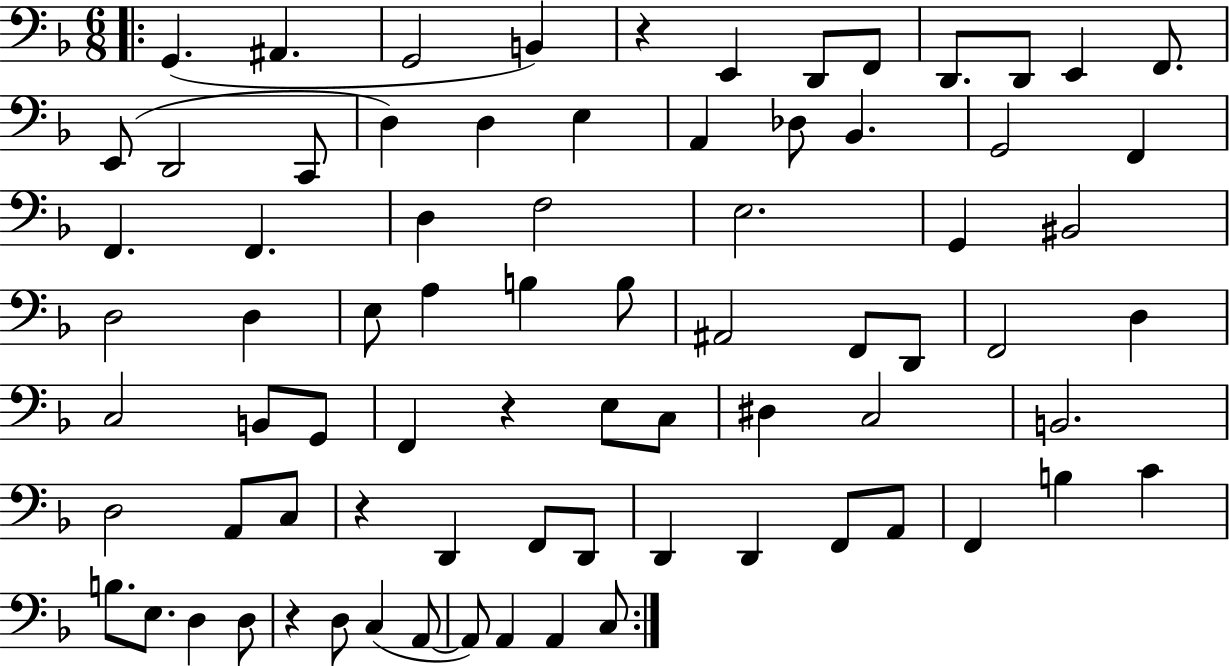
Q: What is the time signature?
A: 6/8